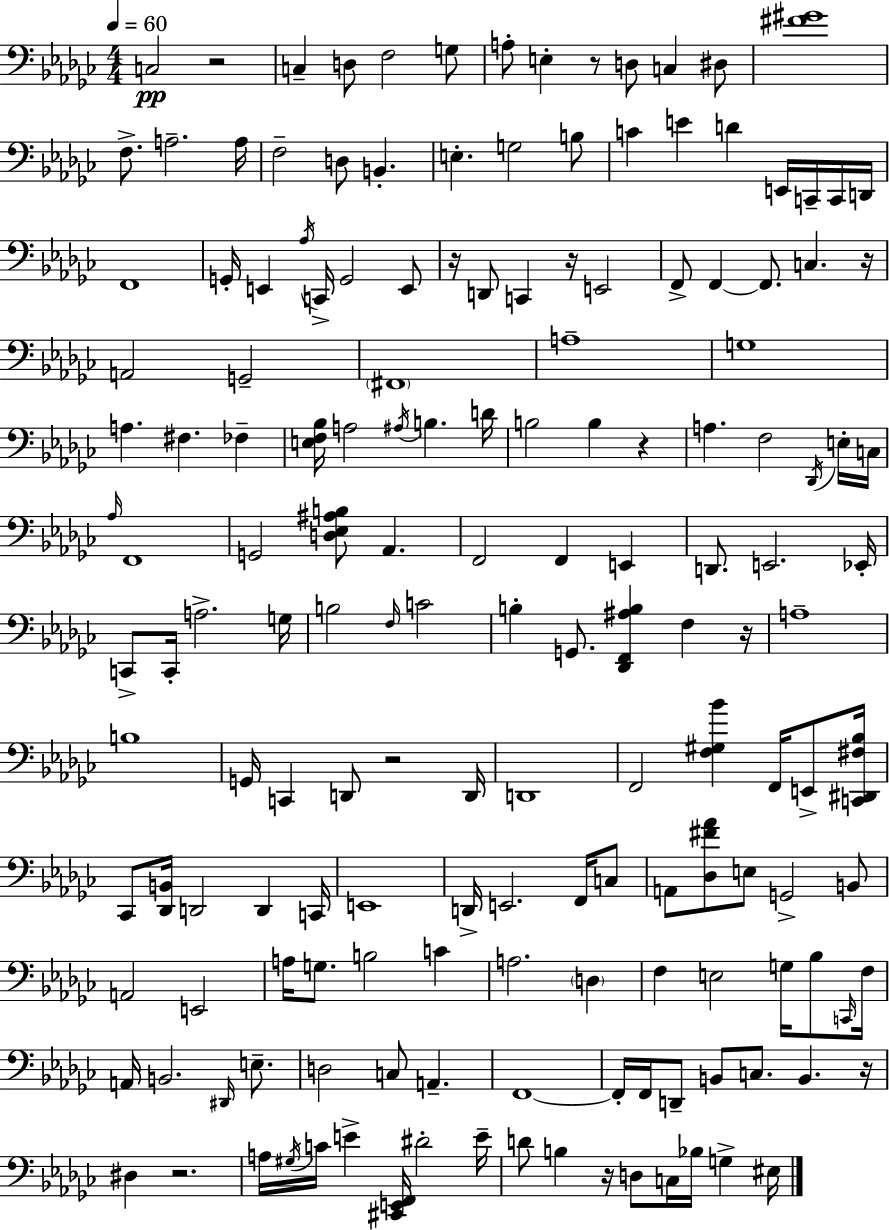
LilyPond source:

{
  \clef bass
  \numericTimeSignature
  \time 4/4
  \key ees \minor
  \tempo 4 = 60
  c2\pp r2 | c4-- d8 f2 g8 | a8-. e4-. r8 d8 c4 dis8 | <fis' gis'>1 | \break f8.-> a2.-- a16 | f2-- d8 b,4.-. | e4.-. g2 b8 | c'4 e'4 d'4 e,16 c,16-- c,16 d,16 | \break f,1 | g,16-. e,4 \acciaccatura { aes16 } c,16-> g,2 e,8 | r16 d,8 c,4 r16 e,2 | f,8-> f,4~ f,8. c4. r16 | \break a,2 g,2-- | \parenthesize fis,1 | a1-- | g1 | \break a4. fis4. fes4-- | <e f bes>16 a2 \acciaccatura { ais16 } b4. d'16 | b2 b4 r4 | a4. f2 \acciaccatura { des,16 } e16-. c16 | \break \grace { aes16 } f,1 | g,2 <d ees ais b>8 aes,4. | f,2 f,4 e,4 | d,8. e,2. ees,16-. | \break c,8-> c,16-. a2.-> g16 | b2 \grace { f16 } c'2 | b4-. g,8. <des, f, ais b>4 f4 r16 | a1-- | \break b1 | g,16 c,4 d,8 r2 d,16 | d,1 | f,2 <f gis bes'>4 f,16 e,8-> <c, dis, fis bes>16 | \break ces,8 <des, b,>16 d,2 d,4 c,16 | e,1 | d,16-> e,2. f,16 c8 | a,8 <des fis' aes'>8 e8 g,2-> b,8 | \break a,2 e,2 | a16 g8. b2 c'4 | a2. \parenthesize d4 | f4 e2 g16 bes8 \grace { c,16 } f16 | \break a,16 b,2. \grace { dis,16 } e8.-- | d2 c8 a,4.-- | f,1~ | f,16-. f,16 d,8-- b,8 c8. b,4. r16 | \break dis4 r2. | a16 \acciaccatura { gis16 } c'16 e'4-> <cis, e, f,>16 dis'2-. e'16-- | d'8 b4 r16 d8 c16 bes16 g4-> eis16 | \bar "|."
}